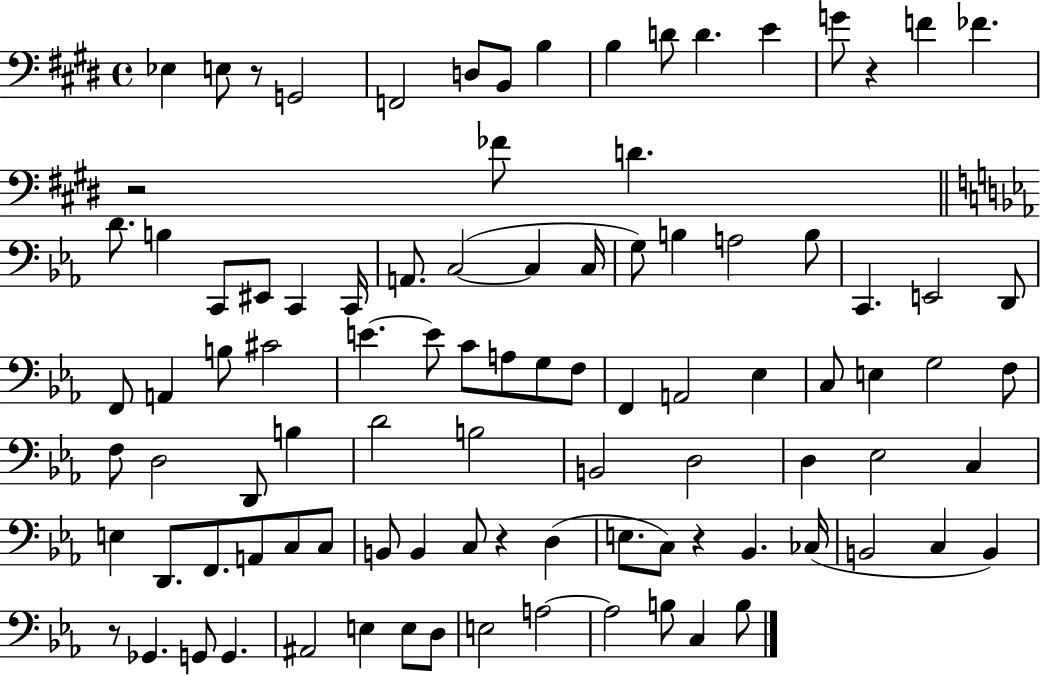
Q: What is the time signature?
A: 4/4